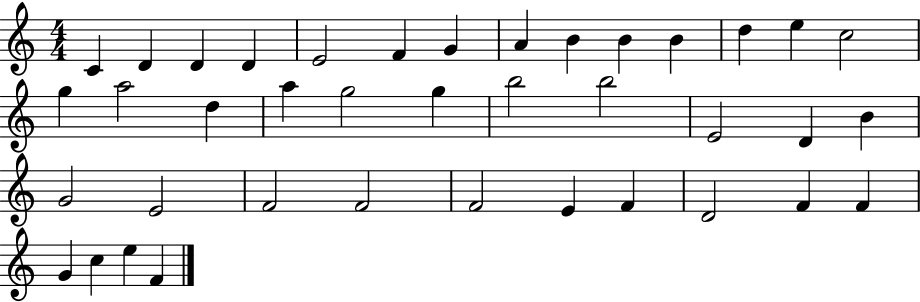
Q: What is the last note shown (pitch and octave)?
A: F4